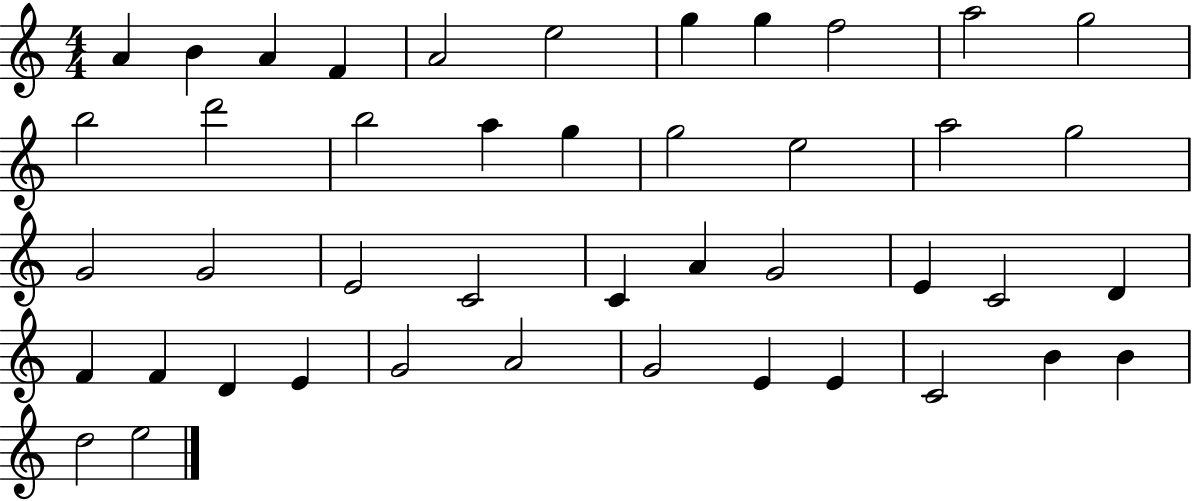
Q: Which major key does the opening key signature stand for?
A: C major